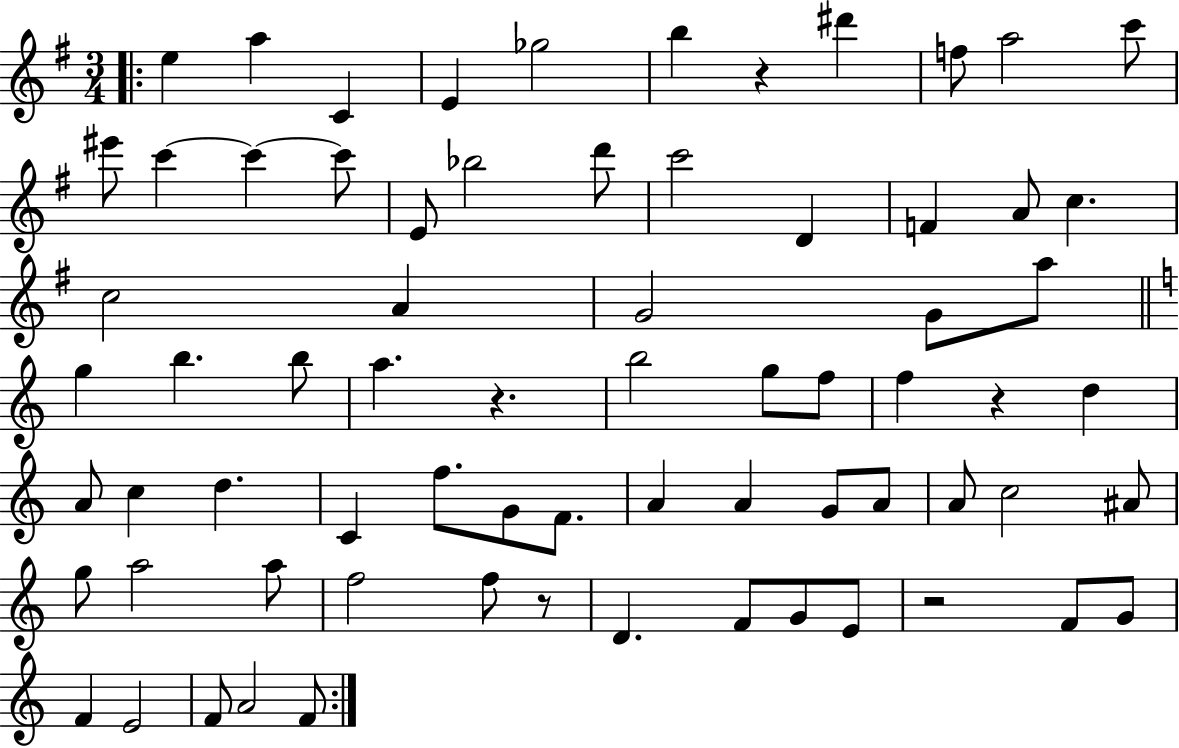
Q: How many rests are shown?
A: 5